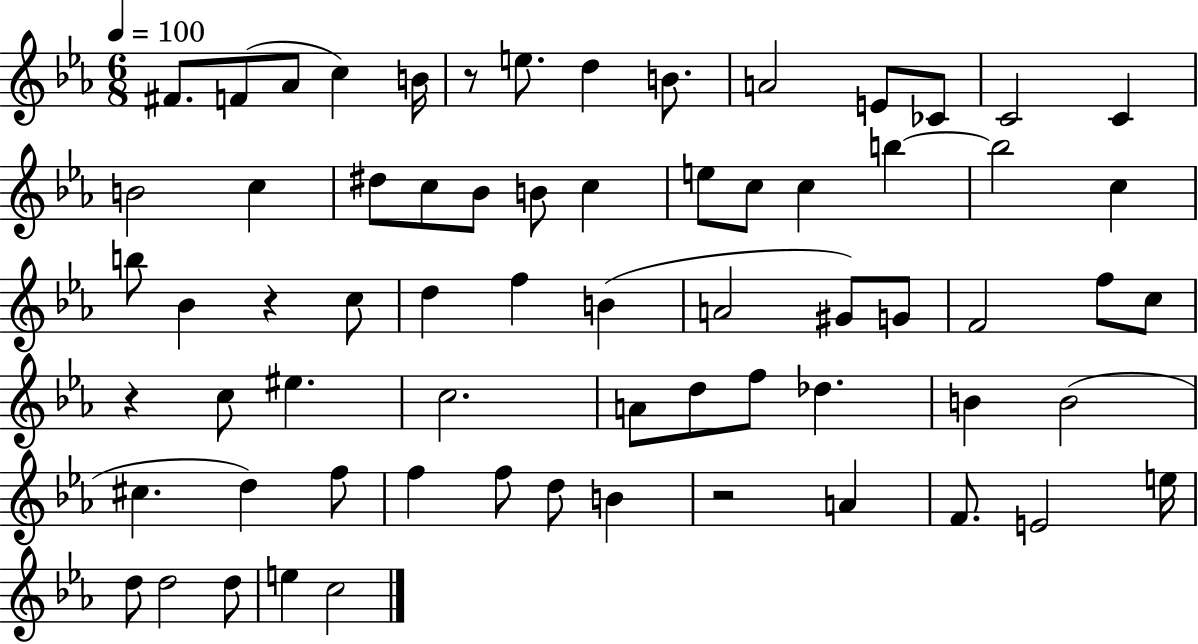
F#4/e. F4/e Ab4/e C5/q B4/s R/e E5/e. D5/q B4/e. A4/h E4/e Cb4/e C4/h C4/q B4/h C5/q D#5/e C5/e Bb4/e B4/e C5/q E5/e C5/e C5/q B5/q B5/h C5/q B5/e Bb4/q R/q C5/e D5/q F5/q B4/q A4/h G#4/e G4/e F4/h F5/e C5/e R/q C5/e E#5/q. C5/h. A4/e D5/e F5/e Db5/q. B4/q B4/h C#5/q. D5/q F5/e F5/q F5/e D5/e B4/q R/h A4/q F4/e. E4/h E5/s D5/e D5/h D5/e E5/q C5/h